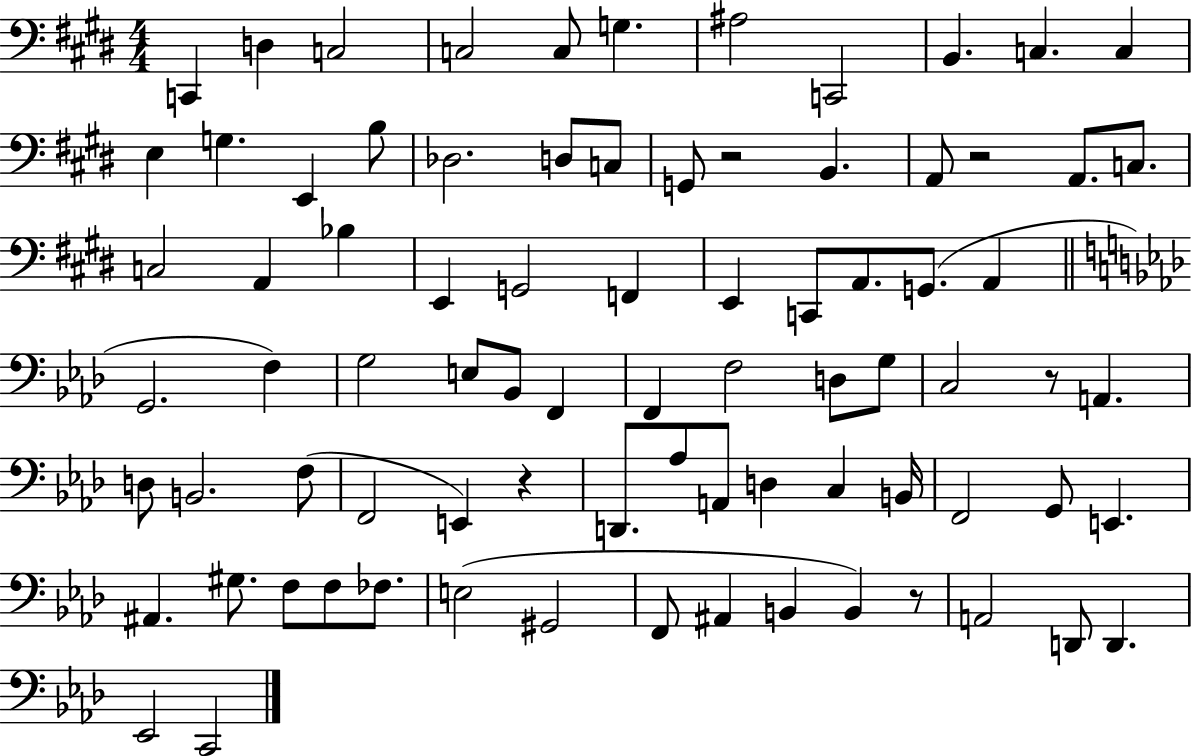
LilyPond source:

{
  \clef bass
  \numericTimeSignature
  \time 4/4
  \key e \major
  c,4 d4 c2 | c2 c8 g4. | ais2 c,2 | b,4. c4. c4 | \break e4 g4. e,4 b8 | des2. d8 c8 | g,8 r2 b,4. | a,8 r2 a,8. c8. | \break c2 a,4 bes4 | e,4 g,2 f,4 | e,4 c,8 a,8. g,8.( a,4 | \bar "||" \break \key f \minor g,2. f4) | g2 e8 bes,8 f,4 | f,4 f2 d8 g8 | c2 r8 a,4. | \break d8 b,2. f8( | f,2 e,4) r4 | d,8. aes8 a,8 d4 c4 b,16 | f,2 g,8 e,4. | \break ais,4. gis8. f8 f8 fes8. | e2( gis,2 | f,8 ais,4 b,4 b,4) r8 | a,2 d,8 d,4. | \break ees,2 c,2 | \bar "|."
}